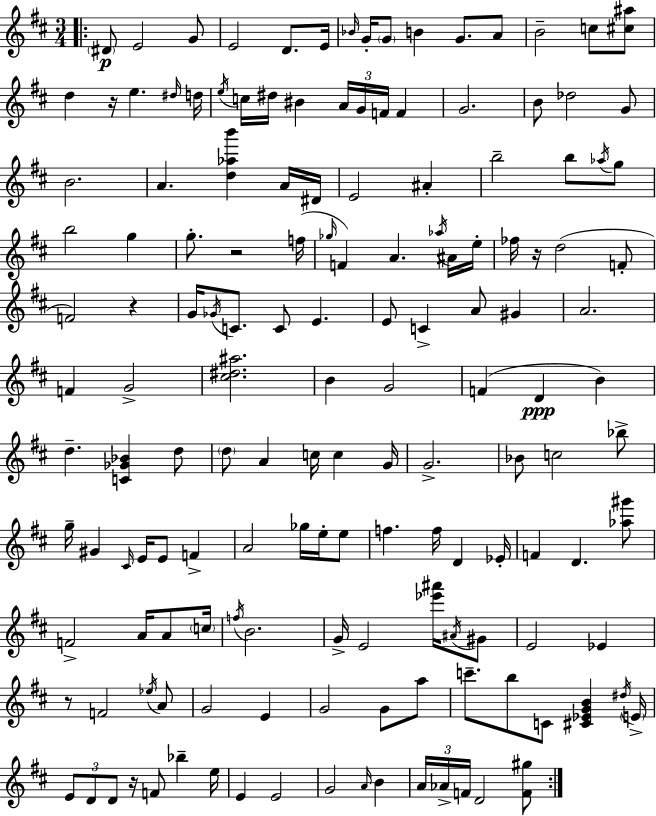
{
  \clef treble
  \numericTimeSignature
  \time 3/4
  \key d \major
  \repeat volta 2 { \bar ".|:" \parenthesize dis'8\p e'2 g'8 | e'2 d'8. e'16 | \grace { bes'16 } g'16-. \parenthesize g'8 b'4 g'8. a'8 | b'2-- c''8 <cis'' ais''>8 | \break d''4 r16 e''4. \grace { dis''16 } d''16 | \acciaccatura { e''16 } c''16 dis''16 bis'4 \tuplet 3/2 { a'16 g'16 f'16 } f'4 | g'2. | b'8 des''2 g'8 | \break b'2. | a'4. <d'' aes'' b'''>4 a'16 dis'16 | e'2 ais'4-. | b''2-- b''8 \acciaccatura { aes''16 } g''8 | \break b''2 g''4 | g''8.-. r2 f''16( | \grace { ges''16 } f'4) a'4. \acciaccatura { aes''16 } ais'16 e''16-. | fes''16 r16 d''2( f'8-. | \break f'2) r4 | g'16 \acciaccatura { ges'16 } c'8. c'8 e'4. | e'8 c'4-> a'8 gis'4 | a'2. | \break f'4 g'2-> | <cis'' dis'' ais''>2. | b'4 g'2 | f'4( d'4\ppp b'4) | \break d''4.-- <c' ges' bes'>4 d''8 | \parenthesize d''8 a'4 c''16 c''4 g'16 | g'2.-> | bes'8 c''2 bes''8-> | \break g''16-- gis'4 \grace { cis'16 } e'16 e'8 f'4-> | a'2 ges''16 e''16-. e''8 | f''4. f''16 d'4 ees'16-. | f'4 d'4. <aes'' gis'''>8 | \break f'2-> a'16 a'8 \parenthesize c''16 | \acciaccatura { f''16 } b'2. | g'16-> e'2 <ees''' ais'''>16 \acciaccatura { ais'16 } gis'8 | e'2 ees'4 | \break r8 f'2 \acciaccatura { ees''16 } a'8 | g'2 e'4 | g'2 g'8 a''8 | c'''8.-- b''8 c'8 <cis' ees' g' b'>4 \acciaccatura { dis''16 } \parenthesize e'16-> | \break \tuplet 3/2 { e'8 d'8 d'8 } r16 f'8 bes''4-- e''16 | e'4 e'2 | g'2 \grace { a'16 } b'4 | \tuplet 3/2 { a'16 aes'16-> f'16 } d'2 <f' gis''>8 | \break }
}